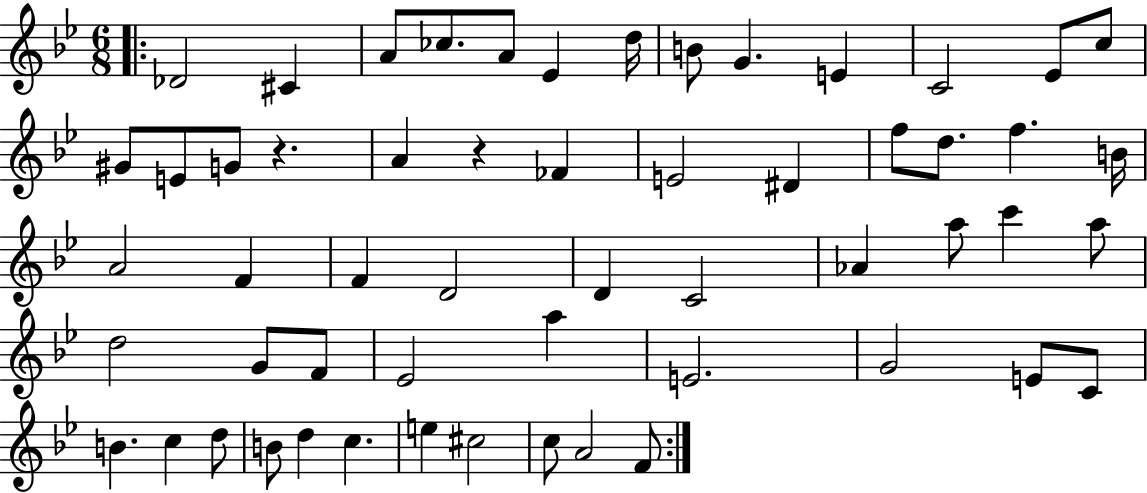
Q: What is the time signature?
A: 6/8